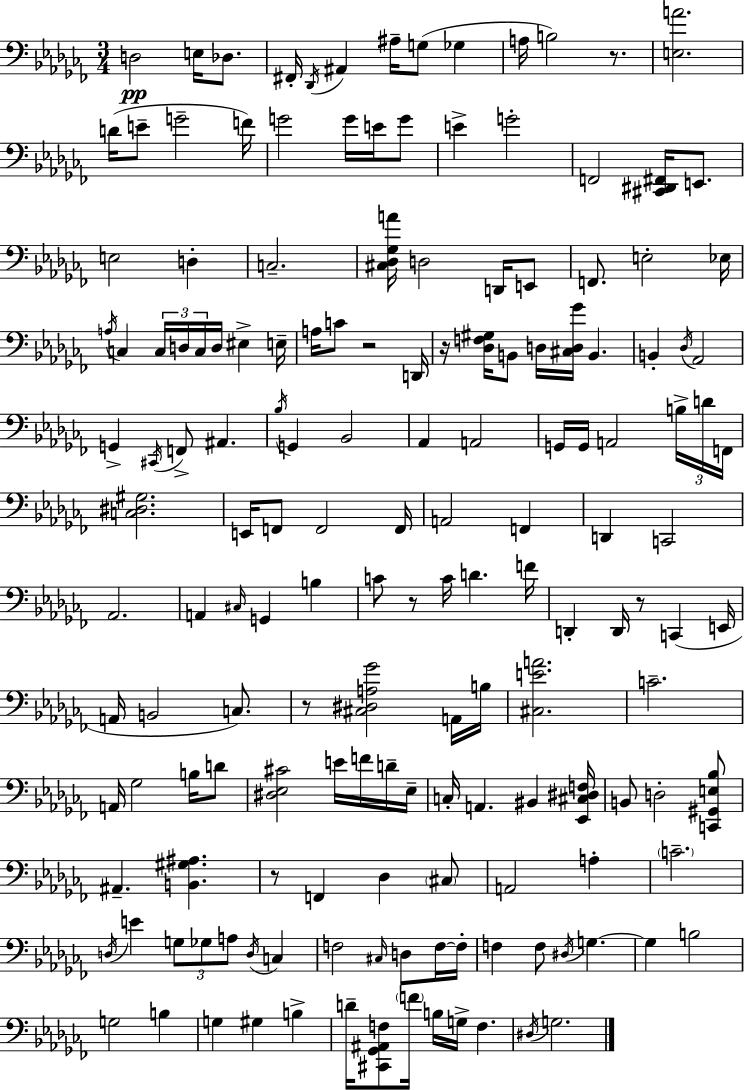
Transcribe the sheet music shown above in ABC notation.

X:1
T:
M:3/4
L:1/8
K:Abm clef=bass
!pp!=D,4 =E,/2 _D,3/2 | .^F,,/2 {/D,,/2} ^A,,2 !tenuto!^A,/2 (=G, _G,2 | =A,/2 =B,4) z3/2 | [=E,=A]6 |
(=D/2 !tenuto!=E !tenuto!=G4 =F/2) | =G4 =G/2 =E/2 =G | !accent!=E2 .=G4 | =F,,4 [^C,,^D,,^F,,]/2 =E,,3/2 |
=E,4 .=D,2 | !tenuto!=C,6 | [^C,D,G,=A]/2 =D,4 =D,,/2 =E,, | =F,,3/2 .=E,4 _E,/2 |
{/=A,/2} =C,2 (3=C,/2 =D,/2 =C,/2 =D,/2 !accent!^E,2 !tenuto!=E,/2 | =A,/2 =C z4 =D,,/2 | z/2 [D,=F,^G,]/2 =B,, =D,/2 [^C,=D,_G]/2 =B,,3 | .=B,,2 {/D,/2} A,,4 |
!accent!=G,,2 {/^C,,/2} !accent!=F,, ^A,,3 | {/B,/2} =G,,2 B,,4 | A,,2 =A,,4 | =G,,/2 =G,,/2 =A,,4 (3!accent!=B,/2 =D/2 =F,,/2 |
[=C,^D,^G,]6 | =E,,/2 =F,, =F,,4 =F,,/2 | =A,,4 =F,,2 | =D,,2 =C,,4 |
A,,6 | =A,,2 {^C,/2} =G,,2 =B,2 | =C z =C/2 =D3 =F/2 | .=D,,2 =D,,/2 z (=C,,2 =E,,/2 |
=A,,/2 =B,,4 =C,3/2) | z [^C,^D,=A,G]4 =A,,/2 =B,/2 | [^C,=E=A]6 | !tenuto!=C6 |
=A,,/2 G,4 =B,/2 =D | [^D,E,^C]4 =E/2 =F/2 !tenuto!=D/2 !tenuto!_E,/2 | .=C,/2 =A,,3 ^B,,2 [E,,^C,^D,=F,]/2 | =B,, .=D,4 [=C,,^G,,=E,_B,] |
!tenuto!^A,,3 [=B,,^G,^A,]3 | z =F,,2 D,2 ^C, | =A,,4 .=A,2 | !tenuto!=C6 |
{/=D,/2} =E2 (3=G, _G, =A, {/=D,/2} =C,2 | =F,4 {^C,/2} =D, =F,/2- .=F,/2 | =F,2 =F, {/^D,/2} =G,3- | =G,2 =B,4 |
=G,4 =B,2 | =G,2 ^G,2 !accent!=B,2 | !tenuto!=D/2 [^C,,G,,^A,,=F,] =F/2 =B,/2 !accent!=G,/2 =F,3 | {/^D,/2} =G,6 |]